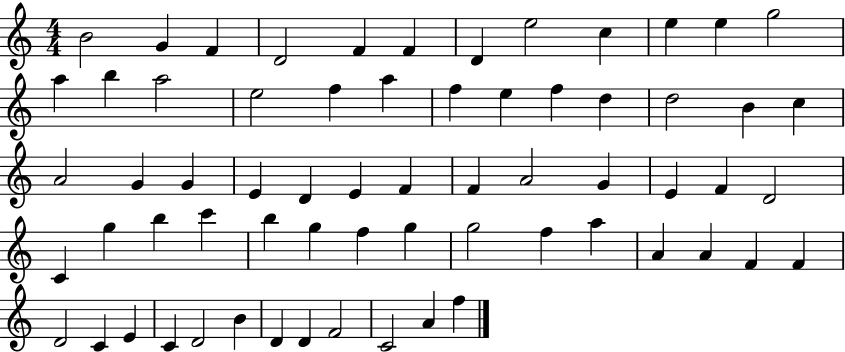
{
  \clef treble
  \numericTimeSignature
  \time 4/4
  \key c \major
  b'2 g'4 f'4 | d'2 f'4 f'4 | d'4 e''2 c''4 | e''4 e''4 g''2 | \break a''4 b''4 a''2 | e''2 f''4 a''4 | f''4 e''4 f''4 d''4 | d''2 b'4 c''4 | \break a'2 g'4 g'4 | e'4 d'4 e'4 f'4 | f'4 a'2 g'4 | e'4 f'4 d'2 | \break c'4 g''4 b''4 c'''4 | b''4 g''4 f''4 g''4 | g''2 f''4 a''4 | a'4 a'4 f'4 f'4 | \break d'2 c'4 e'4 | c'4 d'2 b'4 | d'4 d'4 f'2 | c'2 a'4 f''4 | \break \bar "|."
}